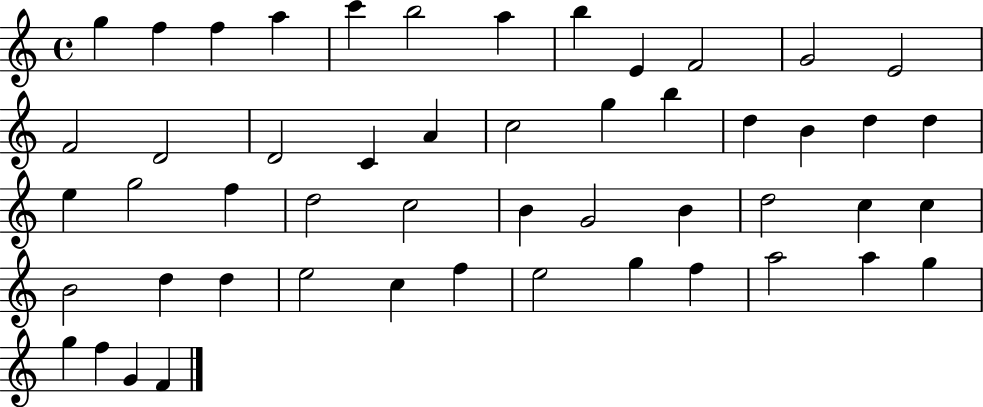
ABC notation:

X:1
T:
M:C
L:1/8
K:C
g2 f2 f2 a2 | c'2 b4 a2 | b2 E2 F4 | G4 E4 |
F4 D4 | D4 C2 A2 | c4 g2 b2 | d2 B2 d2 d2 |
e2 g4 f2 | d4 c4 | B2 G4 B2 | d4 c2 c2 |
B4 d2 d2 | e4 c2 f2 | e4 g2 f2 | a4 a2 g2 |
g2 f2 G2 F2 |]